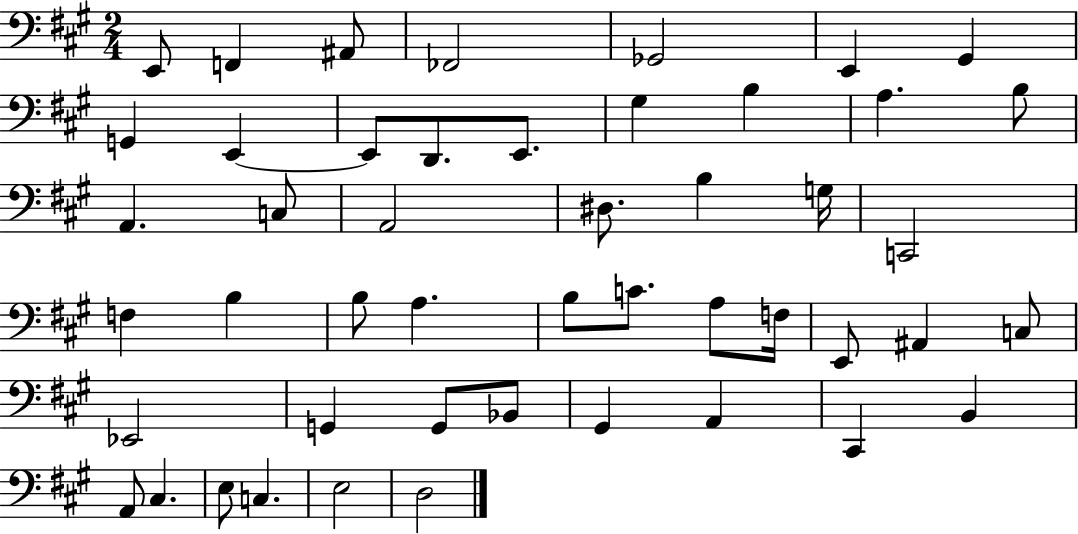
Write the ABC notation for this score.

X:1
T:
M:2/4
L:1/8
K:A clef=bass
E,, =F,,2 ^A,, | _F,,4 | _G,,4 | E,,2 G,,2 |
=G,,2 E,,2- | E,, D,,3/2 E,,3/2 | G,2 B,2 | A,3 B, |
A,,3 =C, | A,,4 | ^D,3/2 B,2 =G,/2 | =C,,4 |
=F,2 B,2 | B, A,3 | B, =C3/2 A, =F,/2 | E,, ^A,,2 =C, |
_E,,4 | =G,,2 =G,, _B,, | G,,2 A,,2 | C,,2 B,,2 |
A,, C,3 | E, =C,3 | E,4 | D,4 |]